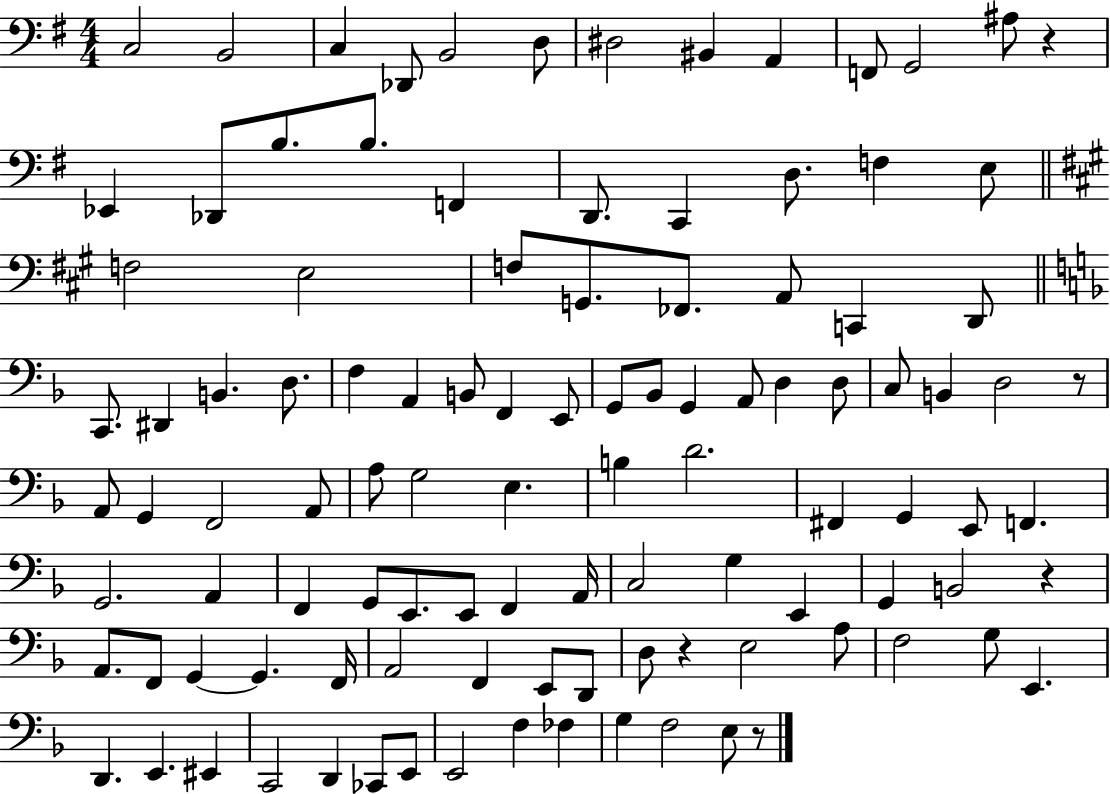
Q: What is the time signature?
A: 4/4